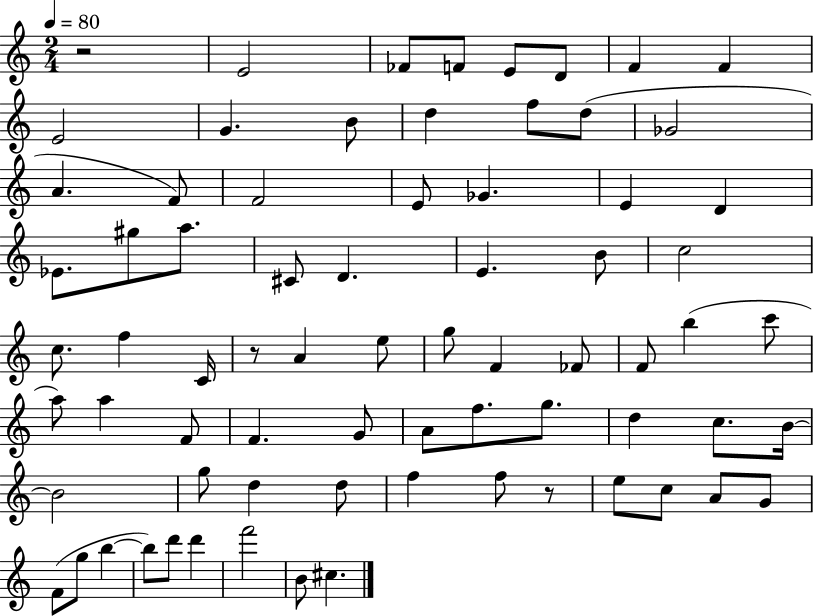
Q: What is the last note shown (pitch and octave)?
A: C#5